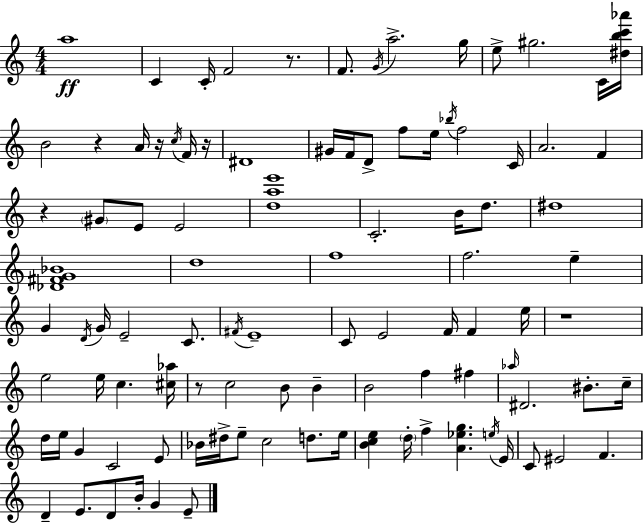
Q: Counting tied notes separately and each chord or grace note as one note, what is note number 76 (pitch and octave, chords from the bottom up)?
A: D5